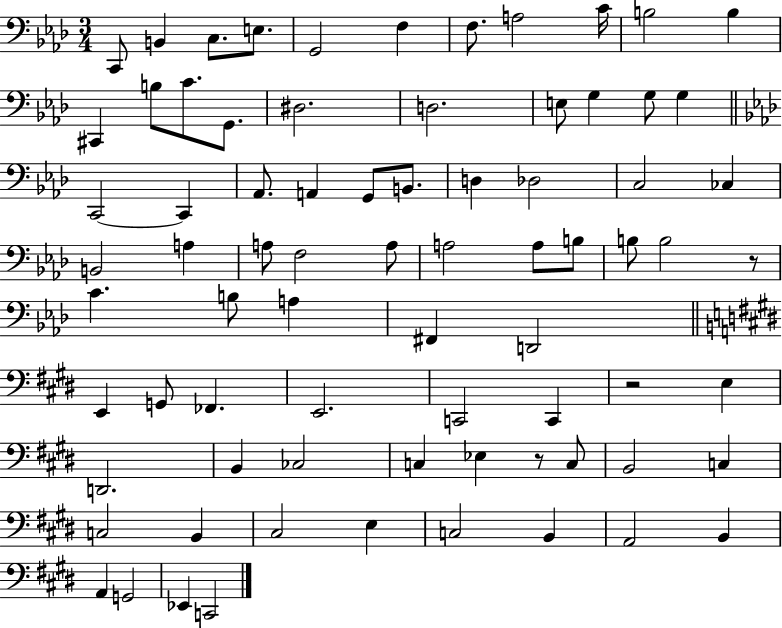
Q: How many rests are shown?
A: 3